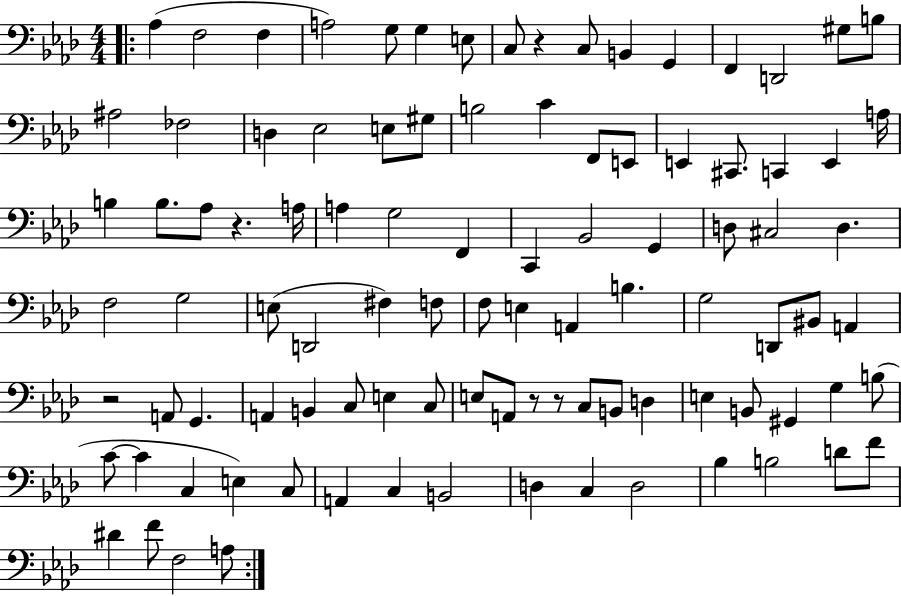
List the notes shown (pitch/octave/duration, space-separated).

Ab3/q F3/h F3/q A3/h G3/e G3/q E3/e C3/e R/q C3/e B2/q G2/q F2/q D2/h G#3/e B3/e A#3/h Fb3/h D3/q Eb3/h E3/e G#3/e B3/h C4/q F2/e E2/e E2/q C#2/e. C2/q E2/q A3/s B3/q B3/e. Ab3/e R/q. A3/s A3/q G3/h F2/q C2/q Bb2/h G2/q D3/e C#3/h D3/q. F3/h G3/h E3/e D2/h F#3/q F3/e F3/e E3/q A2/q B3/q. G3/h D2/e B#2/e A2/q R/h A2/e G2/q. A2/q B2/q C3/e E3/q C3/e E3/e A2/e R/e R/e C3/e B2/e D3/q E3/q B2/e G#2/q G3/q B3/e C4/e C4/q C3/q E3/q C3/e A2/q C3/q B2/h D3/q C3/q D3/h Bb3/q B3/h D4/e F4/e D#4/q F4/e F3/h A3/e